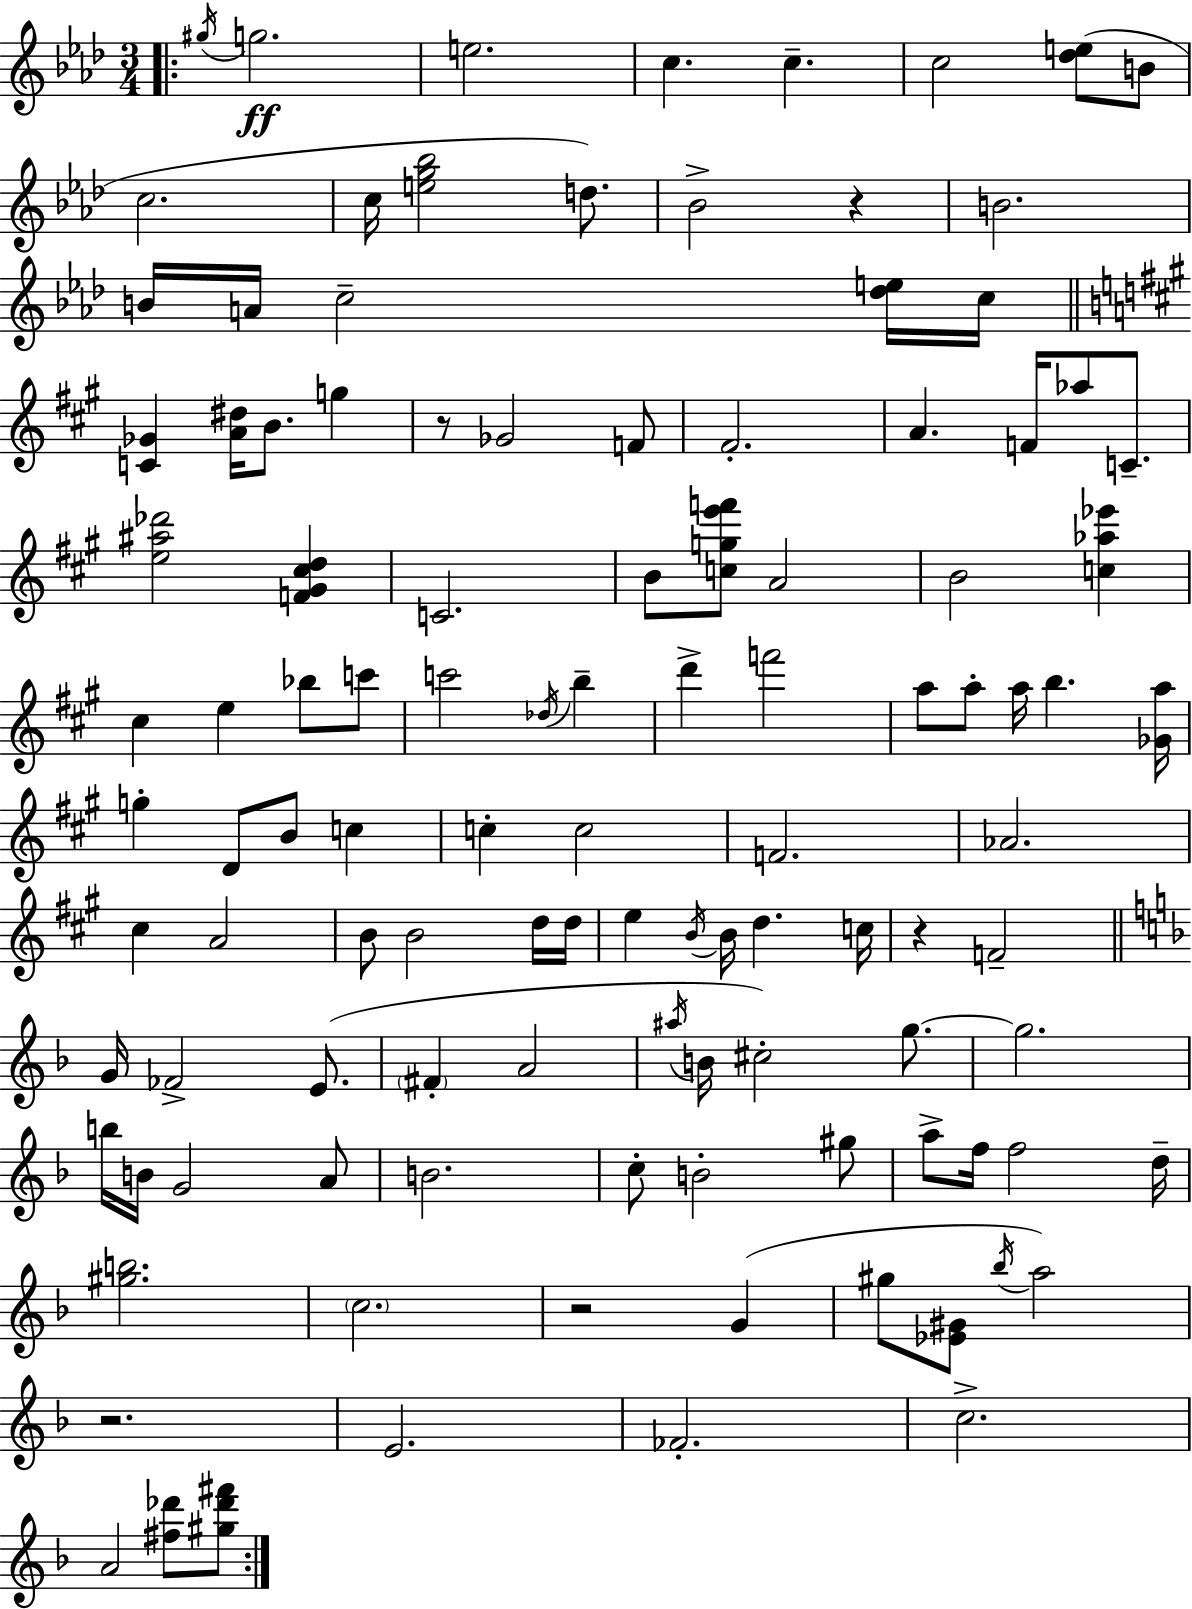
{
  \clef treble
  \numericTimeSignature
  \time 3/4
  \key f \minor
  \repeat volta 2 { \bar ".|:" \acciaccatura { gis''16 }\ff g''2. | e''2. | c''4. c''4.-- | c''2 <des'' e''>8( b'8 | \break c''2. | c''16 <e'' g'' bes''>2 d''8.) | bes'2-> r4 | b'2. | \break b'16 a'16 c''2-- <des'' e''>16 c''16 | \bar "||" \break \key a \major <c' ges'>4 <a' dis''>16 b'8. g''4 | r8 ges'2 f'8 | fis'2.-. | a'4. f'16 aes''8 c'8.-- | \break <e'' ais'' des'''>2 <f' gis' cis'' d''>4 | c'2. | b'8 <c'' g'' e''' f'''>8 a'2 | b'2 <c'' aes'' ees'''>4 | \break cis''4 e''4 bes''8 c'''8 | c'''2 \acciaccatura { des''16 } b''4-- | d'''4-> f'''2 | a''8 a''8-. a''16 b''4. <ges' a''>16 | \break g''4-. d'8 b'8 c''4 | c''4-. c''2 | f'2. | aes'2. | \break cis''4 a'2 | b'8 b'2 d''16 d''16 | e''4 \acciaccatura { b'16 } b'16 d''4. c''16 | r4 f'2-- | \break \bar "||" \break \key f \major g'16 fes'2-> e'8.( | \parenthesize fis'4-. a'2 | \acciaccatura { ais''16 } b'16 cis''2-.) g''8.~ | g''2. | \break b''16 b'16 g'2 a'8 | b'2. | c''8-. b'2-. gis''8 | a''8-> f''16 f''2 d''16-- | \break <gis'' b''>2. | \parenthesize c''2. | r2 g'4( | gis''8 <ees' gis'>8 \acciaccatura { bes''16 } a''2) | \break r2. | e'2. | fes'2.-. | c''2.-> | \break a'2 <fis'' des'''>8 <gis'' des''' fis'''>8 | }
}